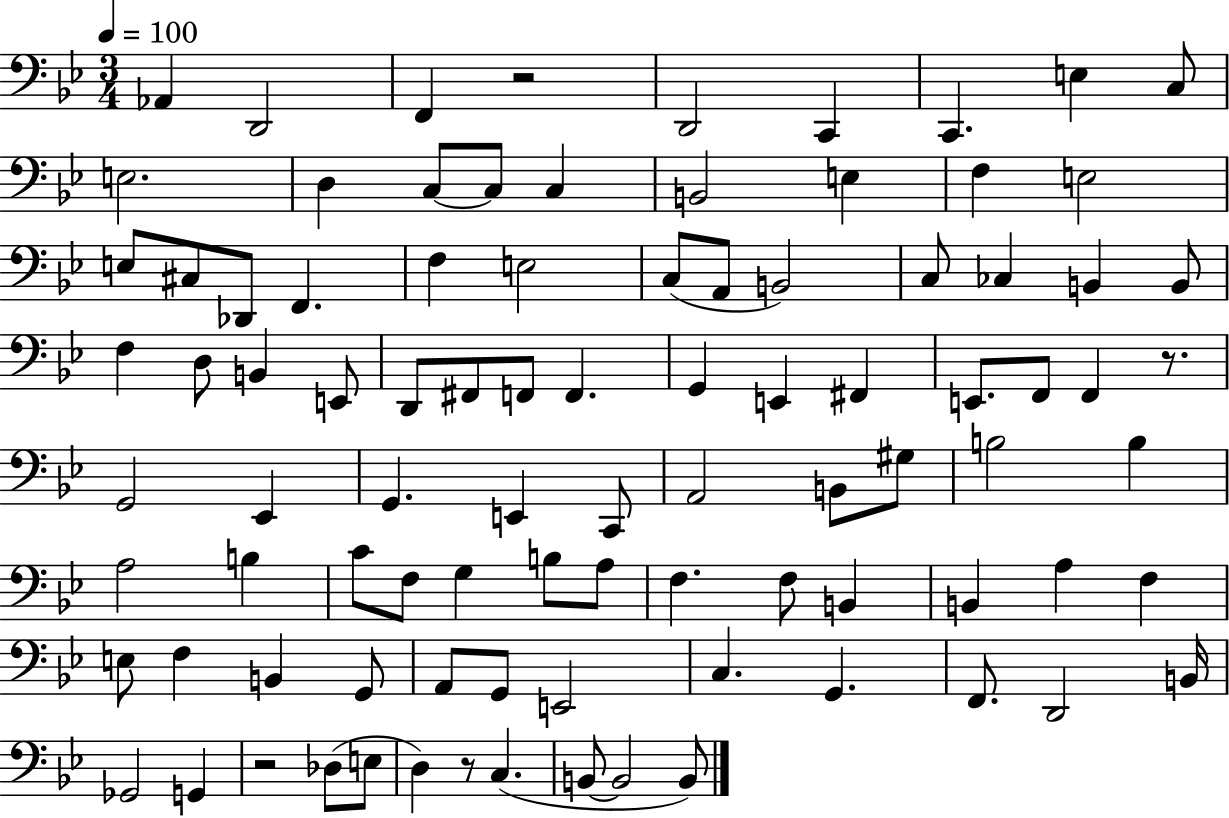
X:1
T:
M:3/4
L:1/8
Q:1/4=100
K:Bb clef=bass
_A,,2 D,,4 | F,,2 z4 | D,,4 C,,2 | C,,3 =E,2 C, |
=E,6 | D,2 C,- C, C,2 | =B,,4 =E,2 | F,2 =E,4 |
=E, ^C, _D,, F,,3 | F,2 =E,4 | (C, A,, =B,,4) | C, _C,2 =B,,2 =B,, |
F,2 D, =B,,2 =E,, | D,, ^F,, =F,, =F,,3 | G,,2 =E,,2 ^F,,2 | =E,,3/2 F,, F,,2 z3/2 |
G,,4 E,,2 | G,,3 =E,,2 C,, | A,,4 =B,, ^G, | =B,4 =B,2 |
A,4 =B,2 | C F, G,2 =B, A, | F,3 F, =B,,2 | =B,,2 A,2 F,2 |
=E, F,2 =B,,2 G,, | A,, G,, =E,,4 | C,3 G,,3 | F,,3/2 D,,4 =B,,/2 |
_G,,4 =G,,2 | z4 (_D, =E, | D,2) z (C,3 | =B,,- =B,,4 =B,,) |]